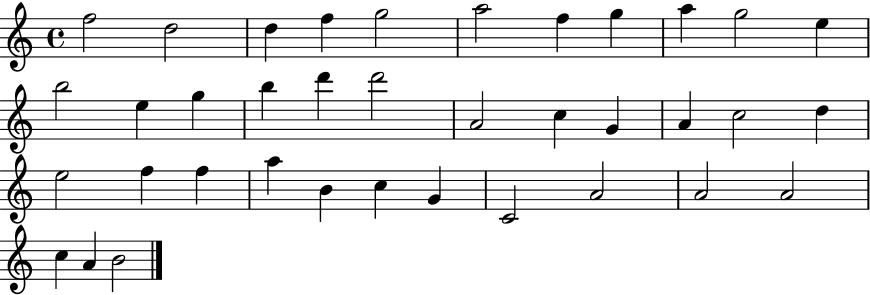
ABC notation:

X:1
T:
M:C
L:1/8
K:C
f4 d4 | d2 f2 g4 | a4 f2 g2 | a2 g4 e2 |
b4 e2 g2 | b2 d'2 d'4 | A4 c2 G2 | A2 c4 d2 |
e4 f2 f2 | a2 B2 c2 G2 | C4 A4 | A4 A4 |
c2 A2 B4 |]